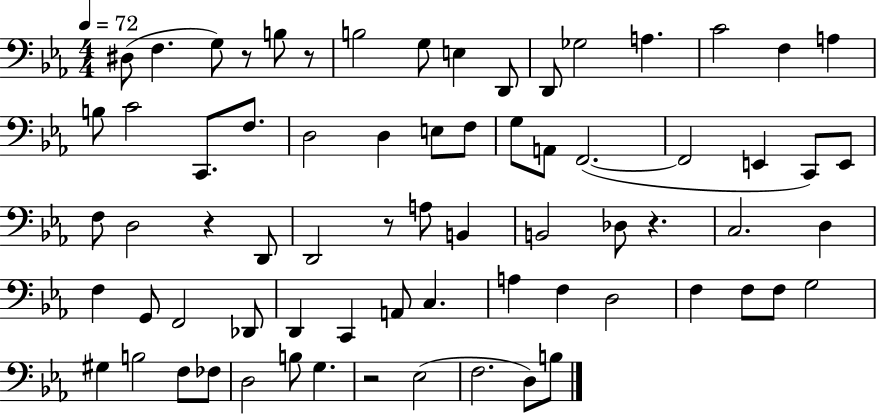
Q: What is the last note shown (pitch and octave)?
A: B3